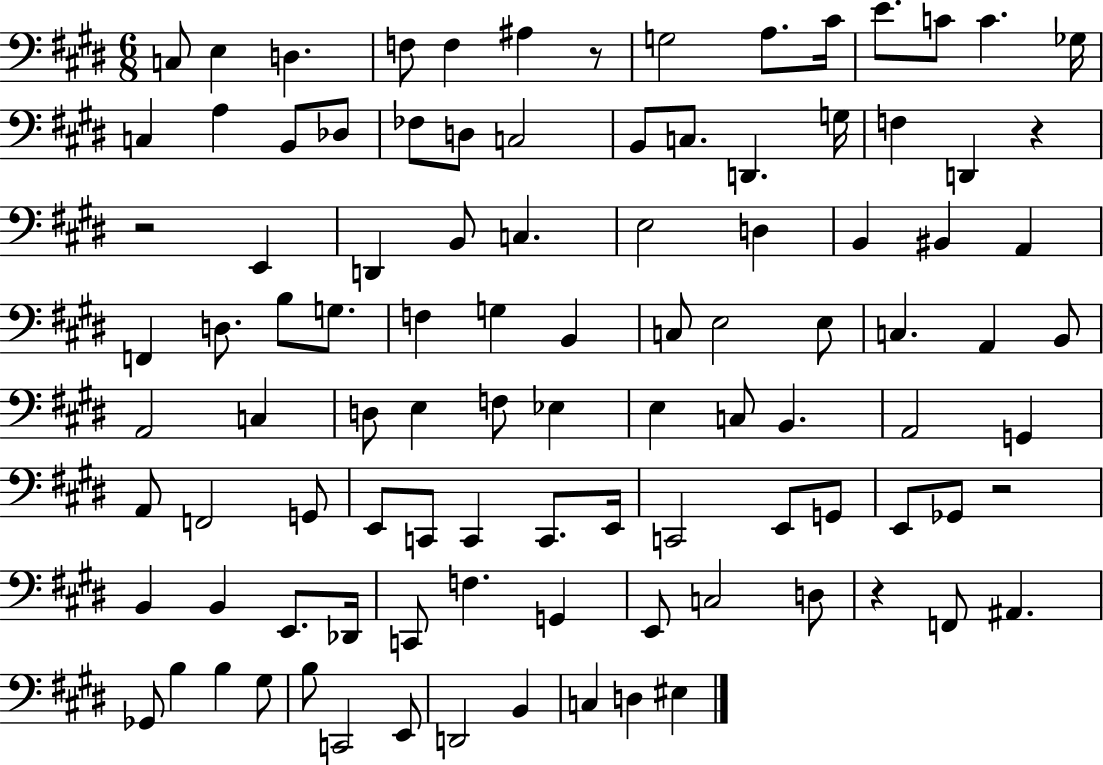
{
  \clef bass
  \numericTimeSignature
  \time 6/8
  \key e \major
  c8 e4 d4. | f8 f4 ais4 r8 | g2 a8. cis'16 | e'8. c'8 c'4. ges16 | \break c4 a4 b,8 des8 | fes8 d8 c2 | b,8 c8. d,4. g16 | f4 d,4 r4 | \break r2 e,4 | d,4 b,8 c4. | e2 d4 | b,4 bis,4 a,4 | \break f,4 d8. b8 g8. | f4 g4 b,4 | c8 e2 e8 | c4. a,4 b,8 | \break a,2 c4 | d8 e4 f8 ees4 | e4 c8 b,4. | a,2 g,4 | \break a,8 f,2 g,8 | e,8 c,8 c,4 c,8. e,16 | c,2 e,8 g,8 | e,8 ges,8 r2 | \break b,4 b,4 e,8. des,16 | c,8 f4. g,4 | e,8 c2 d8 | r4 f,8 ais,4. | \break ges,8 b4 b4 gis8 | b8 c,2 e,8 | d,2 b,4 | c4 d4 eis4 | \break \bar "|."
}